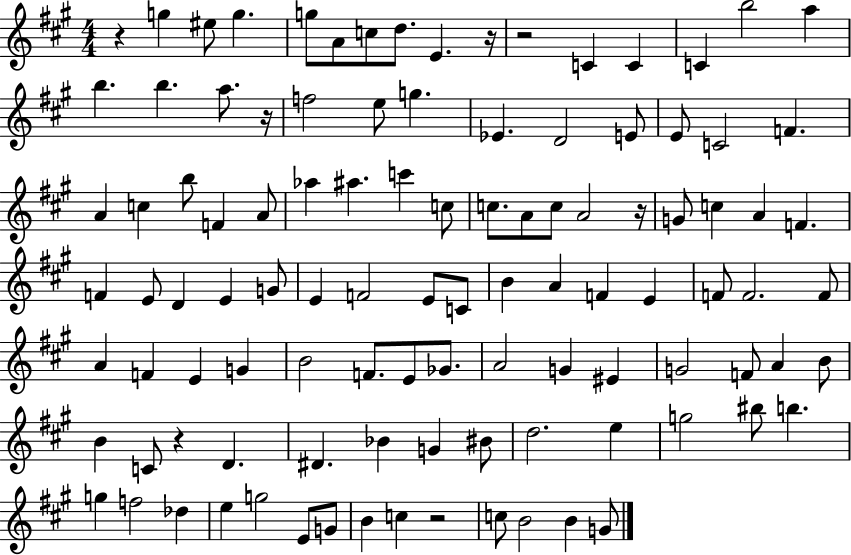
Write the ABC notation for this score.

X:1
T:
M:4/4
L:1/8
K:A
z2 =g2 ^e =g3 | =g A =c d3/2 E3 z/2 | z4 =C2 =C2 | =C2 b4 a2 |
b3 b3 a3/2 z/2 | =f4 e =g3 | _E3 D4 =E | E =C4 =F3 |
A2 =c2 b =F2 A | _a2 ^a3 =c'2 =c | =c3/2 A =c A4 z/2 | =G =c2 A2 =F3 |
=F2 E D2 E2 =G | E2 =F4 E =C | B2 A2 =F2 E2 | =F =F6 =F |
A2 =F2 E2 =G2 | B4 =F3/2 E _G3/2 | A4 =G2 ^E2 | =G4 =F A2 B |
B2 =C z2 D3 | ^D3 _B2 =G2 ^B | d6 e2 | =g4 ^b =b3 |
=g2 =f4 _d2 | e2 =g4 E =G | B2 =c2 z4 | =c B4 B2 =G |]